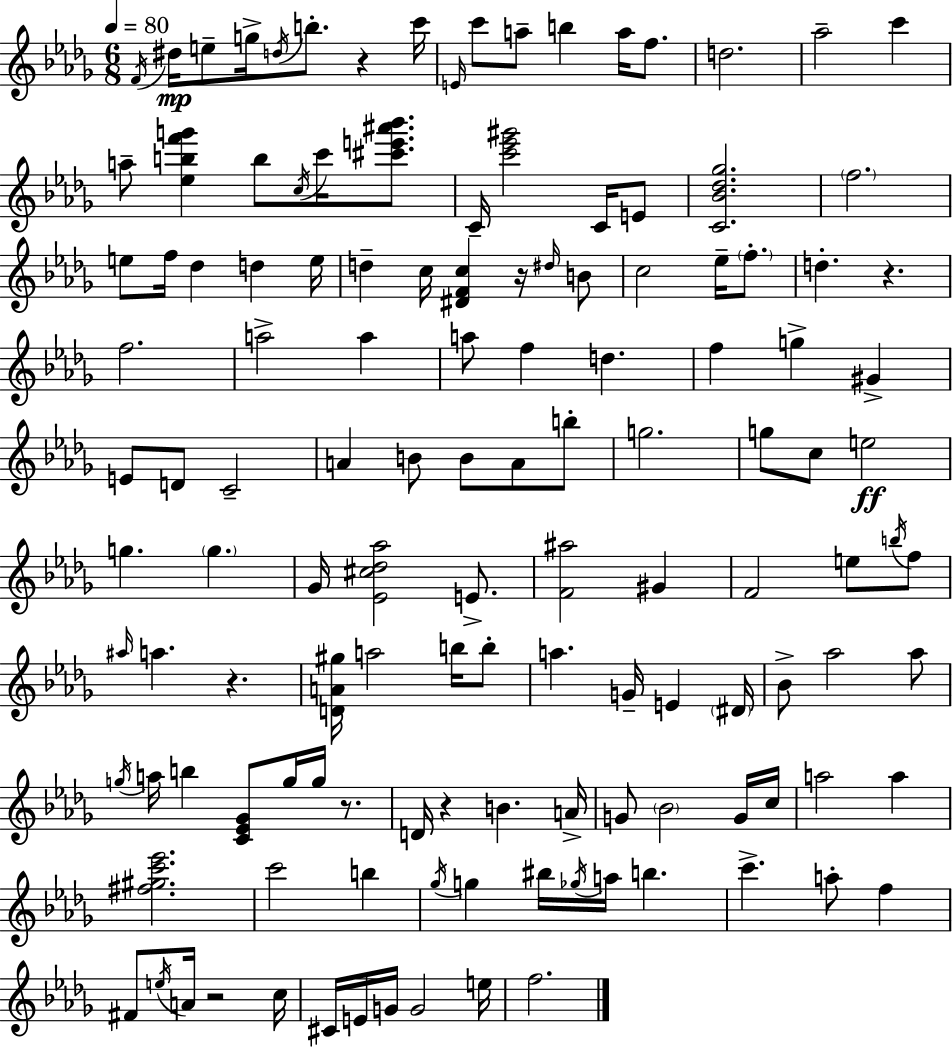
X:1
T:
M:6/8
L:1/8
Q:1/4=80
K:Bbm
{/F/2} !mp!^d/2 !tenuto!=e !accent!=g/2 {/=d/2} .=b3/2 z2 c'/2 | {=E/2} c' !tenuto!=a =b2 =a/2 f3/2 | =d6 | !tenuto!a4 c'2 |
!tenuto!=a [e=bf'=g']2 =b {/c/2} c'/2 [^c'=e'^a'_b']3/2 | !tenuto!C/2 [c'e'^g']4 C/2 =E | [CBdg]6 | f6 |
=e f/2 d2 =d2 =e/2 | !tenuto!=d2 c/2 [^DFc]2 z/2 {^d/2} =B | c4 !tenuto!e/2 .f3/2 | .=d3 z3 |
f6 | !accent!=a4 =a2 | =a f2 =d3 | f2 !accent!=g2 !accent!^G2 |
=E =D !tenuto!C4 | =A2 =B =B =A .=b | =g6 | =g c !ff!=e4 |
=g3 =g3 | G/2 [E^cda]4 !accent!=E3/2 | [F^a]4 ^G2 | F4 =e {/=b/2} f |
{^a/2} =a3 z3 | [=D=A^g]/2 =a4 =b/2 .=b | =a3 !tenuto!=G/2 =E2 ^D/2 | !accent!B a4 a |
{/=g/2} =a/2 =b2 [CE_G] =g/2 =g/2 z3/2 | =D/2 z2 =B3 !accent!=A/2 | =G B4 =G/2 c/2 | =a4 =a2 |
[^f^gc'e']6 | c'4 =b2 | {/g/2} =g2 ^b/2 {/_g/2} =a/2 =b3 | !accent!c'3 .=a f2 |
^F {/=e/2} =A/2 z4 c/2 | ^C/2 =E/2 =G/2 =G4 =e/2 | f6 |]